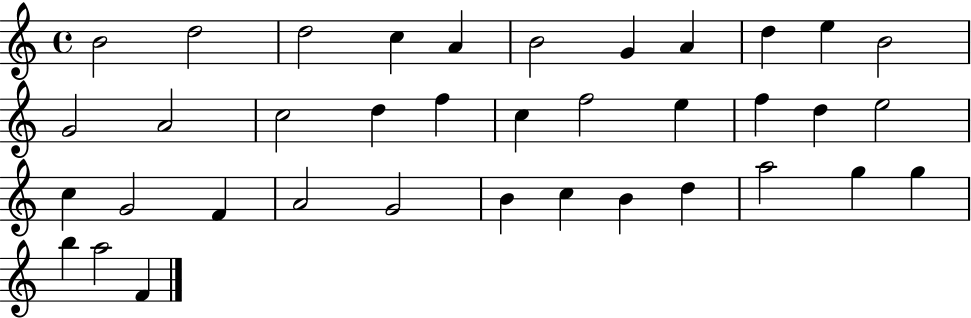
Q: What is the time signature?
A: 4/4